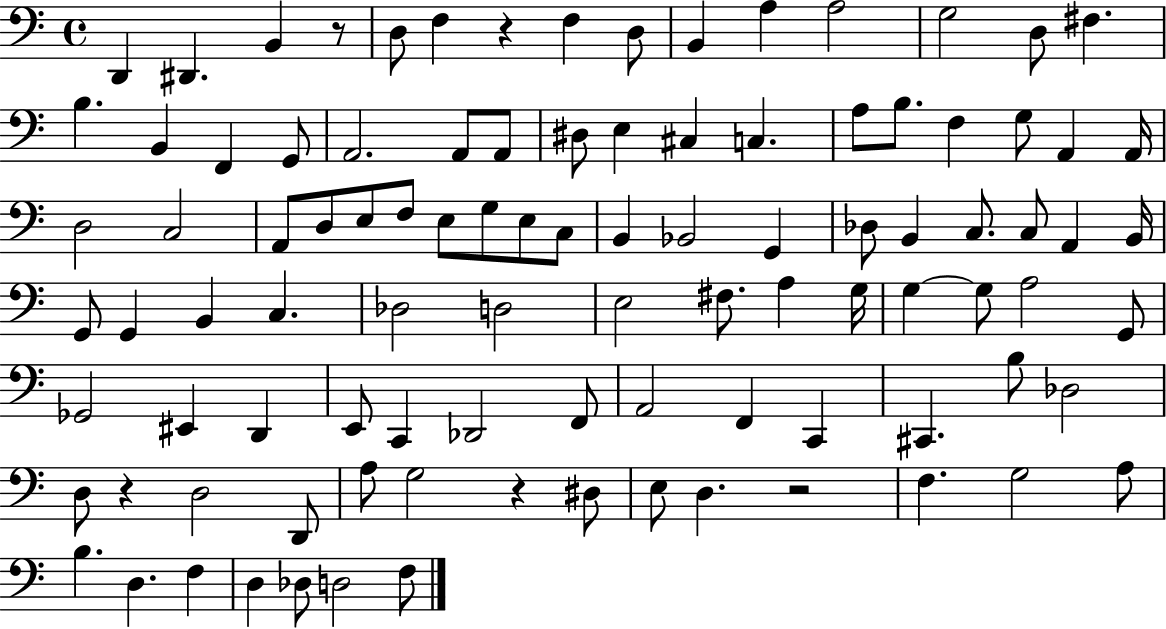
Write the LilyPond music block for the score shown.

{
  \clef bass
  \time 4/4
  \defaultTimeSignature
  \key c \major
  d,4 dis,4. b,4 r8 | d8 f4 r4 f4 d8 | b,4 a4 a2 | g2 d8 fis4. | \break b4. b,4 f,4 g,8 | a,2. a,8 a,8 | dis8 e4 cis4 c4. | a8 b8. f4 g8 a,4 a,16 | \break d2 c2 | a,8 d8 e8 f8 e8 g8 e8 c8 | b,4 bes,2 g,4 | des8 b,4 c8. c8 a,4 b,16 | \break g,8 g,4 b,4 c4. | des2 d2 | e2 fis8. a4 g16 | g4~ g8 a2 g,8 | \break ges,2 eis,4 d,4 | e,8 c,4 des,2 f,8 | a,2 f,4 c,4 | cis,4. b8 des2 | \break d8 r4 d2 d,8 | a8 g2 r4 dis8 | e8 d4. r2 | f4. g2 a8 | \break b4. d4. f4 | d4 des8 d2 f8 | \bar "|."
}